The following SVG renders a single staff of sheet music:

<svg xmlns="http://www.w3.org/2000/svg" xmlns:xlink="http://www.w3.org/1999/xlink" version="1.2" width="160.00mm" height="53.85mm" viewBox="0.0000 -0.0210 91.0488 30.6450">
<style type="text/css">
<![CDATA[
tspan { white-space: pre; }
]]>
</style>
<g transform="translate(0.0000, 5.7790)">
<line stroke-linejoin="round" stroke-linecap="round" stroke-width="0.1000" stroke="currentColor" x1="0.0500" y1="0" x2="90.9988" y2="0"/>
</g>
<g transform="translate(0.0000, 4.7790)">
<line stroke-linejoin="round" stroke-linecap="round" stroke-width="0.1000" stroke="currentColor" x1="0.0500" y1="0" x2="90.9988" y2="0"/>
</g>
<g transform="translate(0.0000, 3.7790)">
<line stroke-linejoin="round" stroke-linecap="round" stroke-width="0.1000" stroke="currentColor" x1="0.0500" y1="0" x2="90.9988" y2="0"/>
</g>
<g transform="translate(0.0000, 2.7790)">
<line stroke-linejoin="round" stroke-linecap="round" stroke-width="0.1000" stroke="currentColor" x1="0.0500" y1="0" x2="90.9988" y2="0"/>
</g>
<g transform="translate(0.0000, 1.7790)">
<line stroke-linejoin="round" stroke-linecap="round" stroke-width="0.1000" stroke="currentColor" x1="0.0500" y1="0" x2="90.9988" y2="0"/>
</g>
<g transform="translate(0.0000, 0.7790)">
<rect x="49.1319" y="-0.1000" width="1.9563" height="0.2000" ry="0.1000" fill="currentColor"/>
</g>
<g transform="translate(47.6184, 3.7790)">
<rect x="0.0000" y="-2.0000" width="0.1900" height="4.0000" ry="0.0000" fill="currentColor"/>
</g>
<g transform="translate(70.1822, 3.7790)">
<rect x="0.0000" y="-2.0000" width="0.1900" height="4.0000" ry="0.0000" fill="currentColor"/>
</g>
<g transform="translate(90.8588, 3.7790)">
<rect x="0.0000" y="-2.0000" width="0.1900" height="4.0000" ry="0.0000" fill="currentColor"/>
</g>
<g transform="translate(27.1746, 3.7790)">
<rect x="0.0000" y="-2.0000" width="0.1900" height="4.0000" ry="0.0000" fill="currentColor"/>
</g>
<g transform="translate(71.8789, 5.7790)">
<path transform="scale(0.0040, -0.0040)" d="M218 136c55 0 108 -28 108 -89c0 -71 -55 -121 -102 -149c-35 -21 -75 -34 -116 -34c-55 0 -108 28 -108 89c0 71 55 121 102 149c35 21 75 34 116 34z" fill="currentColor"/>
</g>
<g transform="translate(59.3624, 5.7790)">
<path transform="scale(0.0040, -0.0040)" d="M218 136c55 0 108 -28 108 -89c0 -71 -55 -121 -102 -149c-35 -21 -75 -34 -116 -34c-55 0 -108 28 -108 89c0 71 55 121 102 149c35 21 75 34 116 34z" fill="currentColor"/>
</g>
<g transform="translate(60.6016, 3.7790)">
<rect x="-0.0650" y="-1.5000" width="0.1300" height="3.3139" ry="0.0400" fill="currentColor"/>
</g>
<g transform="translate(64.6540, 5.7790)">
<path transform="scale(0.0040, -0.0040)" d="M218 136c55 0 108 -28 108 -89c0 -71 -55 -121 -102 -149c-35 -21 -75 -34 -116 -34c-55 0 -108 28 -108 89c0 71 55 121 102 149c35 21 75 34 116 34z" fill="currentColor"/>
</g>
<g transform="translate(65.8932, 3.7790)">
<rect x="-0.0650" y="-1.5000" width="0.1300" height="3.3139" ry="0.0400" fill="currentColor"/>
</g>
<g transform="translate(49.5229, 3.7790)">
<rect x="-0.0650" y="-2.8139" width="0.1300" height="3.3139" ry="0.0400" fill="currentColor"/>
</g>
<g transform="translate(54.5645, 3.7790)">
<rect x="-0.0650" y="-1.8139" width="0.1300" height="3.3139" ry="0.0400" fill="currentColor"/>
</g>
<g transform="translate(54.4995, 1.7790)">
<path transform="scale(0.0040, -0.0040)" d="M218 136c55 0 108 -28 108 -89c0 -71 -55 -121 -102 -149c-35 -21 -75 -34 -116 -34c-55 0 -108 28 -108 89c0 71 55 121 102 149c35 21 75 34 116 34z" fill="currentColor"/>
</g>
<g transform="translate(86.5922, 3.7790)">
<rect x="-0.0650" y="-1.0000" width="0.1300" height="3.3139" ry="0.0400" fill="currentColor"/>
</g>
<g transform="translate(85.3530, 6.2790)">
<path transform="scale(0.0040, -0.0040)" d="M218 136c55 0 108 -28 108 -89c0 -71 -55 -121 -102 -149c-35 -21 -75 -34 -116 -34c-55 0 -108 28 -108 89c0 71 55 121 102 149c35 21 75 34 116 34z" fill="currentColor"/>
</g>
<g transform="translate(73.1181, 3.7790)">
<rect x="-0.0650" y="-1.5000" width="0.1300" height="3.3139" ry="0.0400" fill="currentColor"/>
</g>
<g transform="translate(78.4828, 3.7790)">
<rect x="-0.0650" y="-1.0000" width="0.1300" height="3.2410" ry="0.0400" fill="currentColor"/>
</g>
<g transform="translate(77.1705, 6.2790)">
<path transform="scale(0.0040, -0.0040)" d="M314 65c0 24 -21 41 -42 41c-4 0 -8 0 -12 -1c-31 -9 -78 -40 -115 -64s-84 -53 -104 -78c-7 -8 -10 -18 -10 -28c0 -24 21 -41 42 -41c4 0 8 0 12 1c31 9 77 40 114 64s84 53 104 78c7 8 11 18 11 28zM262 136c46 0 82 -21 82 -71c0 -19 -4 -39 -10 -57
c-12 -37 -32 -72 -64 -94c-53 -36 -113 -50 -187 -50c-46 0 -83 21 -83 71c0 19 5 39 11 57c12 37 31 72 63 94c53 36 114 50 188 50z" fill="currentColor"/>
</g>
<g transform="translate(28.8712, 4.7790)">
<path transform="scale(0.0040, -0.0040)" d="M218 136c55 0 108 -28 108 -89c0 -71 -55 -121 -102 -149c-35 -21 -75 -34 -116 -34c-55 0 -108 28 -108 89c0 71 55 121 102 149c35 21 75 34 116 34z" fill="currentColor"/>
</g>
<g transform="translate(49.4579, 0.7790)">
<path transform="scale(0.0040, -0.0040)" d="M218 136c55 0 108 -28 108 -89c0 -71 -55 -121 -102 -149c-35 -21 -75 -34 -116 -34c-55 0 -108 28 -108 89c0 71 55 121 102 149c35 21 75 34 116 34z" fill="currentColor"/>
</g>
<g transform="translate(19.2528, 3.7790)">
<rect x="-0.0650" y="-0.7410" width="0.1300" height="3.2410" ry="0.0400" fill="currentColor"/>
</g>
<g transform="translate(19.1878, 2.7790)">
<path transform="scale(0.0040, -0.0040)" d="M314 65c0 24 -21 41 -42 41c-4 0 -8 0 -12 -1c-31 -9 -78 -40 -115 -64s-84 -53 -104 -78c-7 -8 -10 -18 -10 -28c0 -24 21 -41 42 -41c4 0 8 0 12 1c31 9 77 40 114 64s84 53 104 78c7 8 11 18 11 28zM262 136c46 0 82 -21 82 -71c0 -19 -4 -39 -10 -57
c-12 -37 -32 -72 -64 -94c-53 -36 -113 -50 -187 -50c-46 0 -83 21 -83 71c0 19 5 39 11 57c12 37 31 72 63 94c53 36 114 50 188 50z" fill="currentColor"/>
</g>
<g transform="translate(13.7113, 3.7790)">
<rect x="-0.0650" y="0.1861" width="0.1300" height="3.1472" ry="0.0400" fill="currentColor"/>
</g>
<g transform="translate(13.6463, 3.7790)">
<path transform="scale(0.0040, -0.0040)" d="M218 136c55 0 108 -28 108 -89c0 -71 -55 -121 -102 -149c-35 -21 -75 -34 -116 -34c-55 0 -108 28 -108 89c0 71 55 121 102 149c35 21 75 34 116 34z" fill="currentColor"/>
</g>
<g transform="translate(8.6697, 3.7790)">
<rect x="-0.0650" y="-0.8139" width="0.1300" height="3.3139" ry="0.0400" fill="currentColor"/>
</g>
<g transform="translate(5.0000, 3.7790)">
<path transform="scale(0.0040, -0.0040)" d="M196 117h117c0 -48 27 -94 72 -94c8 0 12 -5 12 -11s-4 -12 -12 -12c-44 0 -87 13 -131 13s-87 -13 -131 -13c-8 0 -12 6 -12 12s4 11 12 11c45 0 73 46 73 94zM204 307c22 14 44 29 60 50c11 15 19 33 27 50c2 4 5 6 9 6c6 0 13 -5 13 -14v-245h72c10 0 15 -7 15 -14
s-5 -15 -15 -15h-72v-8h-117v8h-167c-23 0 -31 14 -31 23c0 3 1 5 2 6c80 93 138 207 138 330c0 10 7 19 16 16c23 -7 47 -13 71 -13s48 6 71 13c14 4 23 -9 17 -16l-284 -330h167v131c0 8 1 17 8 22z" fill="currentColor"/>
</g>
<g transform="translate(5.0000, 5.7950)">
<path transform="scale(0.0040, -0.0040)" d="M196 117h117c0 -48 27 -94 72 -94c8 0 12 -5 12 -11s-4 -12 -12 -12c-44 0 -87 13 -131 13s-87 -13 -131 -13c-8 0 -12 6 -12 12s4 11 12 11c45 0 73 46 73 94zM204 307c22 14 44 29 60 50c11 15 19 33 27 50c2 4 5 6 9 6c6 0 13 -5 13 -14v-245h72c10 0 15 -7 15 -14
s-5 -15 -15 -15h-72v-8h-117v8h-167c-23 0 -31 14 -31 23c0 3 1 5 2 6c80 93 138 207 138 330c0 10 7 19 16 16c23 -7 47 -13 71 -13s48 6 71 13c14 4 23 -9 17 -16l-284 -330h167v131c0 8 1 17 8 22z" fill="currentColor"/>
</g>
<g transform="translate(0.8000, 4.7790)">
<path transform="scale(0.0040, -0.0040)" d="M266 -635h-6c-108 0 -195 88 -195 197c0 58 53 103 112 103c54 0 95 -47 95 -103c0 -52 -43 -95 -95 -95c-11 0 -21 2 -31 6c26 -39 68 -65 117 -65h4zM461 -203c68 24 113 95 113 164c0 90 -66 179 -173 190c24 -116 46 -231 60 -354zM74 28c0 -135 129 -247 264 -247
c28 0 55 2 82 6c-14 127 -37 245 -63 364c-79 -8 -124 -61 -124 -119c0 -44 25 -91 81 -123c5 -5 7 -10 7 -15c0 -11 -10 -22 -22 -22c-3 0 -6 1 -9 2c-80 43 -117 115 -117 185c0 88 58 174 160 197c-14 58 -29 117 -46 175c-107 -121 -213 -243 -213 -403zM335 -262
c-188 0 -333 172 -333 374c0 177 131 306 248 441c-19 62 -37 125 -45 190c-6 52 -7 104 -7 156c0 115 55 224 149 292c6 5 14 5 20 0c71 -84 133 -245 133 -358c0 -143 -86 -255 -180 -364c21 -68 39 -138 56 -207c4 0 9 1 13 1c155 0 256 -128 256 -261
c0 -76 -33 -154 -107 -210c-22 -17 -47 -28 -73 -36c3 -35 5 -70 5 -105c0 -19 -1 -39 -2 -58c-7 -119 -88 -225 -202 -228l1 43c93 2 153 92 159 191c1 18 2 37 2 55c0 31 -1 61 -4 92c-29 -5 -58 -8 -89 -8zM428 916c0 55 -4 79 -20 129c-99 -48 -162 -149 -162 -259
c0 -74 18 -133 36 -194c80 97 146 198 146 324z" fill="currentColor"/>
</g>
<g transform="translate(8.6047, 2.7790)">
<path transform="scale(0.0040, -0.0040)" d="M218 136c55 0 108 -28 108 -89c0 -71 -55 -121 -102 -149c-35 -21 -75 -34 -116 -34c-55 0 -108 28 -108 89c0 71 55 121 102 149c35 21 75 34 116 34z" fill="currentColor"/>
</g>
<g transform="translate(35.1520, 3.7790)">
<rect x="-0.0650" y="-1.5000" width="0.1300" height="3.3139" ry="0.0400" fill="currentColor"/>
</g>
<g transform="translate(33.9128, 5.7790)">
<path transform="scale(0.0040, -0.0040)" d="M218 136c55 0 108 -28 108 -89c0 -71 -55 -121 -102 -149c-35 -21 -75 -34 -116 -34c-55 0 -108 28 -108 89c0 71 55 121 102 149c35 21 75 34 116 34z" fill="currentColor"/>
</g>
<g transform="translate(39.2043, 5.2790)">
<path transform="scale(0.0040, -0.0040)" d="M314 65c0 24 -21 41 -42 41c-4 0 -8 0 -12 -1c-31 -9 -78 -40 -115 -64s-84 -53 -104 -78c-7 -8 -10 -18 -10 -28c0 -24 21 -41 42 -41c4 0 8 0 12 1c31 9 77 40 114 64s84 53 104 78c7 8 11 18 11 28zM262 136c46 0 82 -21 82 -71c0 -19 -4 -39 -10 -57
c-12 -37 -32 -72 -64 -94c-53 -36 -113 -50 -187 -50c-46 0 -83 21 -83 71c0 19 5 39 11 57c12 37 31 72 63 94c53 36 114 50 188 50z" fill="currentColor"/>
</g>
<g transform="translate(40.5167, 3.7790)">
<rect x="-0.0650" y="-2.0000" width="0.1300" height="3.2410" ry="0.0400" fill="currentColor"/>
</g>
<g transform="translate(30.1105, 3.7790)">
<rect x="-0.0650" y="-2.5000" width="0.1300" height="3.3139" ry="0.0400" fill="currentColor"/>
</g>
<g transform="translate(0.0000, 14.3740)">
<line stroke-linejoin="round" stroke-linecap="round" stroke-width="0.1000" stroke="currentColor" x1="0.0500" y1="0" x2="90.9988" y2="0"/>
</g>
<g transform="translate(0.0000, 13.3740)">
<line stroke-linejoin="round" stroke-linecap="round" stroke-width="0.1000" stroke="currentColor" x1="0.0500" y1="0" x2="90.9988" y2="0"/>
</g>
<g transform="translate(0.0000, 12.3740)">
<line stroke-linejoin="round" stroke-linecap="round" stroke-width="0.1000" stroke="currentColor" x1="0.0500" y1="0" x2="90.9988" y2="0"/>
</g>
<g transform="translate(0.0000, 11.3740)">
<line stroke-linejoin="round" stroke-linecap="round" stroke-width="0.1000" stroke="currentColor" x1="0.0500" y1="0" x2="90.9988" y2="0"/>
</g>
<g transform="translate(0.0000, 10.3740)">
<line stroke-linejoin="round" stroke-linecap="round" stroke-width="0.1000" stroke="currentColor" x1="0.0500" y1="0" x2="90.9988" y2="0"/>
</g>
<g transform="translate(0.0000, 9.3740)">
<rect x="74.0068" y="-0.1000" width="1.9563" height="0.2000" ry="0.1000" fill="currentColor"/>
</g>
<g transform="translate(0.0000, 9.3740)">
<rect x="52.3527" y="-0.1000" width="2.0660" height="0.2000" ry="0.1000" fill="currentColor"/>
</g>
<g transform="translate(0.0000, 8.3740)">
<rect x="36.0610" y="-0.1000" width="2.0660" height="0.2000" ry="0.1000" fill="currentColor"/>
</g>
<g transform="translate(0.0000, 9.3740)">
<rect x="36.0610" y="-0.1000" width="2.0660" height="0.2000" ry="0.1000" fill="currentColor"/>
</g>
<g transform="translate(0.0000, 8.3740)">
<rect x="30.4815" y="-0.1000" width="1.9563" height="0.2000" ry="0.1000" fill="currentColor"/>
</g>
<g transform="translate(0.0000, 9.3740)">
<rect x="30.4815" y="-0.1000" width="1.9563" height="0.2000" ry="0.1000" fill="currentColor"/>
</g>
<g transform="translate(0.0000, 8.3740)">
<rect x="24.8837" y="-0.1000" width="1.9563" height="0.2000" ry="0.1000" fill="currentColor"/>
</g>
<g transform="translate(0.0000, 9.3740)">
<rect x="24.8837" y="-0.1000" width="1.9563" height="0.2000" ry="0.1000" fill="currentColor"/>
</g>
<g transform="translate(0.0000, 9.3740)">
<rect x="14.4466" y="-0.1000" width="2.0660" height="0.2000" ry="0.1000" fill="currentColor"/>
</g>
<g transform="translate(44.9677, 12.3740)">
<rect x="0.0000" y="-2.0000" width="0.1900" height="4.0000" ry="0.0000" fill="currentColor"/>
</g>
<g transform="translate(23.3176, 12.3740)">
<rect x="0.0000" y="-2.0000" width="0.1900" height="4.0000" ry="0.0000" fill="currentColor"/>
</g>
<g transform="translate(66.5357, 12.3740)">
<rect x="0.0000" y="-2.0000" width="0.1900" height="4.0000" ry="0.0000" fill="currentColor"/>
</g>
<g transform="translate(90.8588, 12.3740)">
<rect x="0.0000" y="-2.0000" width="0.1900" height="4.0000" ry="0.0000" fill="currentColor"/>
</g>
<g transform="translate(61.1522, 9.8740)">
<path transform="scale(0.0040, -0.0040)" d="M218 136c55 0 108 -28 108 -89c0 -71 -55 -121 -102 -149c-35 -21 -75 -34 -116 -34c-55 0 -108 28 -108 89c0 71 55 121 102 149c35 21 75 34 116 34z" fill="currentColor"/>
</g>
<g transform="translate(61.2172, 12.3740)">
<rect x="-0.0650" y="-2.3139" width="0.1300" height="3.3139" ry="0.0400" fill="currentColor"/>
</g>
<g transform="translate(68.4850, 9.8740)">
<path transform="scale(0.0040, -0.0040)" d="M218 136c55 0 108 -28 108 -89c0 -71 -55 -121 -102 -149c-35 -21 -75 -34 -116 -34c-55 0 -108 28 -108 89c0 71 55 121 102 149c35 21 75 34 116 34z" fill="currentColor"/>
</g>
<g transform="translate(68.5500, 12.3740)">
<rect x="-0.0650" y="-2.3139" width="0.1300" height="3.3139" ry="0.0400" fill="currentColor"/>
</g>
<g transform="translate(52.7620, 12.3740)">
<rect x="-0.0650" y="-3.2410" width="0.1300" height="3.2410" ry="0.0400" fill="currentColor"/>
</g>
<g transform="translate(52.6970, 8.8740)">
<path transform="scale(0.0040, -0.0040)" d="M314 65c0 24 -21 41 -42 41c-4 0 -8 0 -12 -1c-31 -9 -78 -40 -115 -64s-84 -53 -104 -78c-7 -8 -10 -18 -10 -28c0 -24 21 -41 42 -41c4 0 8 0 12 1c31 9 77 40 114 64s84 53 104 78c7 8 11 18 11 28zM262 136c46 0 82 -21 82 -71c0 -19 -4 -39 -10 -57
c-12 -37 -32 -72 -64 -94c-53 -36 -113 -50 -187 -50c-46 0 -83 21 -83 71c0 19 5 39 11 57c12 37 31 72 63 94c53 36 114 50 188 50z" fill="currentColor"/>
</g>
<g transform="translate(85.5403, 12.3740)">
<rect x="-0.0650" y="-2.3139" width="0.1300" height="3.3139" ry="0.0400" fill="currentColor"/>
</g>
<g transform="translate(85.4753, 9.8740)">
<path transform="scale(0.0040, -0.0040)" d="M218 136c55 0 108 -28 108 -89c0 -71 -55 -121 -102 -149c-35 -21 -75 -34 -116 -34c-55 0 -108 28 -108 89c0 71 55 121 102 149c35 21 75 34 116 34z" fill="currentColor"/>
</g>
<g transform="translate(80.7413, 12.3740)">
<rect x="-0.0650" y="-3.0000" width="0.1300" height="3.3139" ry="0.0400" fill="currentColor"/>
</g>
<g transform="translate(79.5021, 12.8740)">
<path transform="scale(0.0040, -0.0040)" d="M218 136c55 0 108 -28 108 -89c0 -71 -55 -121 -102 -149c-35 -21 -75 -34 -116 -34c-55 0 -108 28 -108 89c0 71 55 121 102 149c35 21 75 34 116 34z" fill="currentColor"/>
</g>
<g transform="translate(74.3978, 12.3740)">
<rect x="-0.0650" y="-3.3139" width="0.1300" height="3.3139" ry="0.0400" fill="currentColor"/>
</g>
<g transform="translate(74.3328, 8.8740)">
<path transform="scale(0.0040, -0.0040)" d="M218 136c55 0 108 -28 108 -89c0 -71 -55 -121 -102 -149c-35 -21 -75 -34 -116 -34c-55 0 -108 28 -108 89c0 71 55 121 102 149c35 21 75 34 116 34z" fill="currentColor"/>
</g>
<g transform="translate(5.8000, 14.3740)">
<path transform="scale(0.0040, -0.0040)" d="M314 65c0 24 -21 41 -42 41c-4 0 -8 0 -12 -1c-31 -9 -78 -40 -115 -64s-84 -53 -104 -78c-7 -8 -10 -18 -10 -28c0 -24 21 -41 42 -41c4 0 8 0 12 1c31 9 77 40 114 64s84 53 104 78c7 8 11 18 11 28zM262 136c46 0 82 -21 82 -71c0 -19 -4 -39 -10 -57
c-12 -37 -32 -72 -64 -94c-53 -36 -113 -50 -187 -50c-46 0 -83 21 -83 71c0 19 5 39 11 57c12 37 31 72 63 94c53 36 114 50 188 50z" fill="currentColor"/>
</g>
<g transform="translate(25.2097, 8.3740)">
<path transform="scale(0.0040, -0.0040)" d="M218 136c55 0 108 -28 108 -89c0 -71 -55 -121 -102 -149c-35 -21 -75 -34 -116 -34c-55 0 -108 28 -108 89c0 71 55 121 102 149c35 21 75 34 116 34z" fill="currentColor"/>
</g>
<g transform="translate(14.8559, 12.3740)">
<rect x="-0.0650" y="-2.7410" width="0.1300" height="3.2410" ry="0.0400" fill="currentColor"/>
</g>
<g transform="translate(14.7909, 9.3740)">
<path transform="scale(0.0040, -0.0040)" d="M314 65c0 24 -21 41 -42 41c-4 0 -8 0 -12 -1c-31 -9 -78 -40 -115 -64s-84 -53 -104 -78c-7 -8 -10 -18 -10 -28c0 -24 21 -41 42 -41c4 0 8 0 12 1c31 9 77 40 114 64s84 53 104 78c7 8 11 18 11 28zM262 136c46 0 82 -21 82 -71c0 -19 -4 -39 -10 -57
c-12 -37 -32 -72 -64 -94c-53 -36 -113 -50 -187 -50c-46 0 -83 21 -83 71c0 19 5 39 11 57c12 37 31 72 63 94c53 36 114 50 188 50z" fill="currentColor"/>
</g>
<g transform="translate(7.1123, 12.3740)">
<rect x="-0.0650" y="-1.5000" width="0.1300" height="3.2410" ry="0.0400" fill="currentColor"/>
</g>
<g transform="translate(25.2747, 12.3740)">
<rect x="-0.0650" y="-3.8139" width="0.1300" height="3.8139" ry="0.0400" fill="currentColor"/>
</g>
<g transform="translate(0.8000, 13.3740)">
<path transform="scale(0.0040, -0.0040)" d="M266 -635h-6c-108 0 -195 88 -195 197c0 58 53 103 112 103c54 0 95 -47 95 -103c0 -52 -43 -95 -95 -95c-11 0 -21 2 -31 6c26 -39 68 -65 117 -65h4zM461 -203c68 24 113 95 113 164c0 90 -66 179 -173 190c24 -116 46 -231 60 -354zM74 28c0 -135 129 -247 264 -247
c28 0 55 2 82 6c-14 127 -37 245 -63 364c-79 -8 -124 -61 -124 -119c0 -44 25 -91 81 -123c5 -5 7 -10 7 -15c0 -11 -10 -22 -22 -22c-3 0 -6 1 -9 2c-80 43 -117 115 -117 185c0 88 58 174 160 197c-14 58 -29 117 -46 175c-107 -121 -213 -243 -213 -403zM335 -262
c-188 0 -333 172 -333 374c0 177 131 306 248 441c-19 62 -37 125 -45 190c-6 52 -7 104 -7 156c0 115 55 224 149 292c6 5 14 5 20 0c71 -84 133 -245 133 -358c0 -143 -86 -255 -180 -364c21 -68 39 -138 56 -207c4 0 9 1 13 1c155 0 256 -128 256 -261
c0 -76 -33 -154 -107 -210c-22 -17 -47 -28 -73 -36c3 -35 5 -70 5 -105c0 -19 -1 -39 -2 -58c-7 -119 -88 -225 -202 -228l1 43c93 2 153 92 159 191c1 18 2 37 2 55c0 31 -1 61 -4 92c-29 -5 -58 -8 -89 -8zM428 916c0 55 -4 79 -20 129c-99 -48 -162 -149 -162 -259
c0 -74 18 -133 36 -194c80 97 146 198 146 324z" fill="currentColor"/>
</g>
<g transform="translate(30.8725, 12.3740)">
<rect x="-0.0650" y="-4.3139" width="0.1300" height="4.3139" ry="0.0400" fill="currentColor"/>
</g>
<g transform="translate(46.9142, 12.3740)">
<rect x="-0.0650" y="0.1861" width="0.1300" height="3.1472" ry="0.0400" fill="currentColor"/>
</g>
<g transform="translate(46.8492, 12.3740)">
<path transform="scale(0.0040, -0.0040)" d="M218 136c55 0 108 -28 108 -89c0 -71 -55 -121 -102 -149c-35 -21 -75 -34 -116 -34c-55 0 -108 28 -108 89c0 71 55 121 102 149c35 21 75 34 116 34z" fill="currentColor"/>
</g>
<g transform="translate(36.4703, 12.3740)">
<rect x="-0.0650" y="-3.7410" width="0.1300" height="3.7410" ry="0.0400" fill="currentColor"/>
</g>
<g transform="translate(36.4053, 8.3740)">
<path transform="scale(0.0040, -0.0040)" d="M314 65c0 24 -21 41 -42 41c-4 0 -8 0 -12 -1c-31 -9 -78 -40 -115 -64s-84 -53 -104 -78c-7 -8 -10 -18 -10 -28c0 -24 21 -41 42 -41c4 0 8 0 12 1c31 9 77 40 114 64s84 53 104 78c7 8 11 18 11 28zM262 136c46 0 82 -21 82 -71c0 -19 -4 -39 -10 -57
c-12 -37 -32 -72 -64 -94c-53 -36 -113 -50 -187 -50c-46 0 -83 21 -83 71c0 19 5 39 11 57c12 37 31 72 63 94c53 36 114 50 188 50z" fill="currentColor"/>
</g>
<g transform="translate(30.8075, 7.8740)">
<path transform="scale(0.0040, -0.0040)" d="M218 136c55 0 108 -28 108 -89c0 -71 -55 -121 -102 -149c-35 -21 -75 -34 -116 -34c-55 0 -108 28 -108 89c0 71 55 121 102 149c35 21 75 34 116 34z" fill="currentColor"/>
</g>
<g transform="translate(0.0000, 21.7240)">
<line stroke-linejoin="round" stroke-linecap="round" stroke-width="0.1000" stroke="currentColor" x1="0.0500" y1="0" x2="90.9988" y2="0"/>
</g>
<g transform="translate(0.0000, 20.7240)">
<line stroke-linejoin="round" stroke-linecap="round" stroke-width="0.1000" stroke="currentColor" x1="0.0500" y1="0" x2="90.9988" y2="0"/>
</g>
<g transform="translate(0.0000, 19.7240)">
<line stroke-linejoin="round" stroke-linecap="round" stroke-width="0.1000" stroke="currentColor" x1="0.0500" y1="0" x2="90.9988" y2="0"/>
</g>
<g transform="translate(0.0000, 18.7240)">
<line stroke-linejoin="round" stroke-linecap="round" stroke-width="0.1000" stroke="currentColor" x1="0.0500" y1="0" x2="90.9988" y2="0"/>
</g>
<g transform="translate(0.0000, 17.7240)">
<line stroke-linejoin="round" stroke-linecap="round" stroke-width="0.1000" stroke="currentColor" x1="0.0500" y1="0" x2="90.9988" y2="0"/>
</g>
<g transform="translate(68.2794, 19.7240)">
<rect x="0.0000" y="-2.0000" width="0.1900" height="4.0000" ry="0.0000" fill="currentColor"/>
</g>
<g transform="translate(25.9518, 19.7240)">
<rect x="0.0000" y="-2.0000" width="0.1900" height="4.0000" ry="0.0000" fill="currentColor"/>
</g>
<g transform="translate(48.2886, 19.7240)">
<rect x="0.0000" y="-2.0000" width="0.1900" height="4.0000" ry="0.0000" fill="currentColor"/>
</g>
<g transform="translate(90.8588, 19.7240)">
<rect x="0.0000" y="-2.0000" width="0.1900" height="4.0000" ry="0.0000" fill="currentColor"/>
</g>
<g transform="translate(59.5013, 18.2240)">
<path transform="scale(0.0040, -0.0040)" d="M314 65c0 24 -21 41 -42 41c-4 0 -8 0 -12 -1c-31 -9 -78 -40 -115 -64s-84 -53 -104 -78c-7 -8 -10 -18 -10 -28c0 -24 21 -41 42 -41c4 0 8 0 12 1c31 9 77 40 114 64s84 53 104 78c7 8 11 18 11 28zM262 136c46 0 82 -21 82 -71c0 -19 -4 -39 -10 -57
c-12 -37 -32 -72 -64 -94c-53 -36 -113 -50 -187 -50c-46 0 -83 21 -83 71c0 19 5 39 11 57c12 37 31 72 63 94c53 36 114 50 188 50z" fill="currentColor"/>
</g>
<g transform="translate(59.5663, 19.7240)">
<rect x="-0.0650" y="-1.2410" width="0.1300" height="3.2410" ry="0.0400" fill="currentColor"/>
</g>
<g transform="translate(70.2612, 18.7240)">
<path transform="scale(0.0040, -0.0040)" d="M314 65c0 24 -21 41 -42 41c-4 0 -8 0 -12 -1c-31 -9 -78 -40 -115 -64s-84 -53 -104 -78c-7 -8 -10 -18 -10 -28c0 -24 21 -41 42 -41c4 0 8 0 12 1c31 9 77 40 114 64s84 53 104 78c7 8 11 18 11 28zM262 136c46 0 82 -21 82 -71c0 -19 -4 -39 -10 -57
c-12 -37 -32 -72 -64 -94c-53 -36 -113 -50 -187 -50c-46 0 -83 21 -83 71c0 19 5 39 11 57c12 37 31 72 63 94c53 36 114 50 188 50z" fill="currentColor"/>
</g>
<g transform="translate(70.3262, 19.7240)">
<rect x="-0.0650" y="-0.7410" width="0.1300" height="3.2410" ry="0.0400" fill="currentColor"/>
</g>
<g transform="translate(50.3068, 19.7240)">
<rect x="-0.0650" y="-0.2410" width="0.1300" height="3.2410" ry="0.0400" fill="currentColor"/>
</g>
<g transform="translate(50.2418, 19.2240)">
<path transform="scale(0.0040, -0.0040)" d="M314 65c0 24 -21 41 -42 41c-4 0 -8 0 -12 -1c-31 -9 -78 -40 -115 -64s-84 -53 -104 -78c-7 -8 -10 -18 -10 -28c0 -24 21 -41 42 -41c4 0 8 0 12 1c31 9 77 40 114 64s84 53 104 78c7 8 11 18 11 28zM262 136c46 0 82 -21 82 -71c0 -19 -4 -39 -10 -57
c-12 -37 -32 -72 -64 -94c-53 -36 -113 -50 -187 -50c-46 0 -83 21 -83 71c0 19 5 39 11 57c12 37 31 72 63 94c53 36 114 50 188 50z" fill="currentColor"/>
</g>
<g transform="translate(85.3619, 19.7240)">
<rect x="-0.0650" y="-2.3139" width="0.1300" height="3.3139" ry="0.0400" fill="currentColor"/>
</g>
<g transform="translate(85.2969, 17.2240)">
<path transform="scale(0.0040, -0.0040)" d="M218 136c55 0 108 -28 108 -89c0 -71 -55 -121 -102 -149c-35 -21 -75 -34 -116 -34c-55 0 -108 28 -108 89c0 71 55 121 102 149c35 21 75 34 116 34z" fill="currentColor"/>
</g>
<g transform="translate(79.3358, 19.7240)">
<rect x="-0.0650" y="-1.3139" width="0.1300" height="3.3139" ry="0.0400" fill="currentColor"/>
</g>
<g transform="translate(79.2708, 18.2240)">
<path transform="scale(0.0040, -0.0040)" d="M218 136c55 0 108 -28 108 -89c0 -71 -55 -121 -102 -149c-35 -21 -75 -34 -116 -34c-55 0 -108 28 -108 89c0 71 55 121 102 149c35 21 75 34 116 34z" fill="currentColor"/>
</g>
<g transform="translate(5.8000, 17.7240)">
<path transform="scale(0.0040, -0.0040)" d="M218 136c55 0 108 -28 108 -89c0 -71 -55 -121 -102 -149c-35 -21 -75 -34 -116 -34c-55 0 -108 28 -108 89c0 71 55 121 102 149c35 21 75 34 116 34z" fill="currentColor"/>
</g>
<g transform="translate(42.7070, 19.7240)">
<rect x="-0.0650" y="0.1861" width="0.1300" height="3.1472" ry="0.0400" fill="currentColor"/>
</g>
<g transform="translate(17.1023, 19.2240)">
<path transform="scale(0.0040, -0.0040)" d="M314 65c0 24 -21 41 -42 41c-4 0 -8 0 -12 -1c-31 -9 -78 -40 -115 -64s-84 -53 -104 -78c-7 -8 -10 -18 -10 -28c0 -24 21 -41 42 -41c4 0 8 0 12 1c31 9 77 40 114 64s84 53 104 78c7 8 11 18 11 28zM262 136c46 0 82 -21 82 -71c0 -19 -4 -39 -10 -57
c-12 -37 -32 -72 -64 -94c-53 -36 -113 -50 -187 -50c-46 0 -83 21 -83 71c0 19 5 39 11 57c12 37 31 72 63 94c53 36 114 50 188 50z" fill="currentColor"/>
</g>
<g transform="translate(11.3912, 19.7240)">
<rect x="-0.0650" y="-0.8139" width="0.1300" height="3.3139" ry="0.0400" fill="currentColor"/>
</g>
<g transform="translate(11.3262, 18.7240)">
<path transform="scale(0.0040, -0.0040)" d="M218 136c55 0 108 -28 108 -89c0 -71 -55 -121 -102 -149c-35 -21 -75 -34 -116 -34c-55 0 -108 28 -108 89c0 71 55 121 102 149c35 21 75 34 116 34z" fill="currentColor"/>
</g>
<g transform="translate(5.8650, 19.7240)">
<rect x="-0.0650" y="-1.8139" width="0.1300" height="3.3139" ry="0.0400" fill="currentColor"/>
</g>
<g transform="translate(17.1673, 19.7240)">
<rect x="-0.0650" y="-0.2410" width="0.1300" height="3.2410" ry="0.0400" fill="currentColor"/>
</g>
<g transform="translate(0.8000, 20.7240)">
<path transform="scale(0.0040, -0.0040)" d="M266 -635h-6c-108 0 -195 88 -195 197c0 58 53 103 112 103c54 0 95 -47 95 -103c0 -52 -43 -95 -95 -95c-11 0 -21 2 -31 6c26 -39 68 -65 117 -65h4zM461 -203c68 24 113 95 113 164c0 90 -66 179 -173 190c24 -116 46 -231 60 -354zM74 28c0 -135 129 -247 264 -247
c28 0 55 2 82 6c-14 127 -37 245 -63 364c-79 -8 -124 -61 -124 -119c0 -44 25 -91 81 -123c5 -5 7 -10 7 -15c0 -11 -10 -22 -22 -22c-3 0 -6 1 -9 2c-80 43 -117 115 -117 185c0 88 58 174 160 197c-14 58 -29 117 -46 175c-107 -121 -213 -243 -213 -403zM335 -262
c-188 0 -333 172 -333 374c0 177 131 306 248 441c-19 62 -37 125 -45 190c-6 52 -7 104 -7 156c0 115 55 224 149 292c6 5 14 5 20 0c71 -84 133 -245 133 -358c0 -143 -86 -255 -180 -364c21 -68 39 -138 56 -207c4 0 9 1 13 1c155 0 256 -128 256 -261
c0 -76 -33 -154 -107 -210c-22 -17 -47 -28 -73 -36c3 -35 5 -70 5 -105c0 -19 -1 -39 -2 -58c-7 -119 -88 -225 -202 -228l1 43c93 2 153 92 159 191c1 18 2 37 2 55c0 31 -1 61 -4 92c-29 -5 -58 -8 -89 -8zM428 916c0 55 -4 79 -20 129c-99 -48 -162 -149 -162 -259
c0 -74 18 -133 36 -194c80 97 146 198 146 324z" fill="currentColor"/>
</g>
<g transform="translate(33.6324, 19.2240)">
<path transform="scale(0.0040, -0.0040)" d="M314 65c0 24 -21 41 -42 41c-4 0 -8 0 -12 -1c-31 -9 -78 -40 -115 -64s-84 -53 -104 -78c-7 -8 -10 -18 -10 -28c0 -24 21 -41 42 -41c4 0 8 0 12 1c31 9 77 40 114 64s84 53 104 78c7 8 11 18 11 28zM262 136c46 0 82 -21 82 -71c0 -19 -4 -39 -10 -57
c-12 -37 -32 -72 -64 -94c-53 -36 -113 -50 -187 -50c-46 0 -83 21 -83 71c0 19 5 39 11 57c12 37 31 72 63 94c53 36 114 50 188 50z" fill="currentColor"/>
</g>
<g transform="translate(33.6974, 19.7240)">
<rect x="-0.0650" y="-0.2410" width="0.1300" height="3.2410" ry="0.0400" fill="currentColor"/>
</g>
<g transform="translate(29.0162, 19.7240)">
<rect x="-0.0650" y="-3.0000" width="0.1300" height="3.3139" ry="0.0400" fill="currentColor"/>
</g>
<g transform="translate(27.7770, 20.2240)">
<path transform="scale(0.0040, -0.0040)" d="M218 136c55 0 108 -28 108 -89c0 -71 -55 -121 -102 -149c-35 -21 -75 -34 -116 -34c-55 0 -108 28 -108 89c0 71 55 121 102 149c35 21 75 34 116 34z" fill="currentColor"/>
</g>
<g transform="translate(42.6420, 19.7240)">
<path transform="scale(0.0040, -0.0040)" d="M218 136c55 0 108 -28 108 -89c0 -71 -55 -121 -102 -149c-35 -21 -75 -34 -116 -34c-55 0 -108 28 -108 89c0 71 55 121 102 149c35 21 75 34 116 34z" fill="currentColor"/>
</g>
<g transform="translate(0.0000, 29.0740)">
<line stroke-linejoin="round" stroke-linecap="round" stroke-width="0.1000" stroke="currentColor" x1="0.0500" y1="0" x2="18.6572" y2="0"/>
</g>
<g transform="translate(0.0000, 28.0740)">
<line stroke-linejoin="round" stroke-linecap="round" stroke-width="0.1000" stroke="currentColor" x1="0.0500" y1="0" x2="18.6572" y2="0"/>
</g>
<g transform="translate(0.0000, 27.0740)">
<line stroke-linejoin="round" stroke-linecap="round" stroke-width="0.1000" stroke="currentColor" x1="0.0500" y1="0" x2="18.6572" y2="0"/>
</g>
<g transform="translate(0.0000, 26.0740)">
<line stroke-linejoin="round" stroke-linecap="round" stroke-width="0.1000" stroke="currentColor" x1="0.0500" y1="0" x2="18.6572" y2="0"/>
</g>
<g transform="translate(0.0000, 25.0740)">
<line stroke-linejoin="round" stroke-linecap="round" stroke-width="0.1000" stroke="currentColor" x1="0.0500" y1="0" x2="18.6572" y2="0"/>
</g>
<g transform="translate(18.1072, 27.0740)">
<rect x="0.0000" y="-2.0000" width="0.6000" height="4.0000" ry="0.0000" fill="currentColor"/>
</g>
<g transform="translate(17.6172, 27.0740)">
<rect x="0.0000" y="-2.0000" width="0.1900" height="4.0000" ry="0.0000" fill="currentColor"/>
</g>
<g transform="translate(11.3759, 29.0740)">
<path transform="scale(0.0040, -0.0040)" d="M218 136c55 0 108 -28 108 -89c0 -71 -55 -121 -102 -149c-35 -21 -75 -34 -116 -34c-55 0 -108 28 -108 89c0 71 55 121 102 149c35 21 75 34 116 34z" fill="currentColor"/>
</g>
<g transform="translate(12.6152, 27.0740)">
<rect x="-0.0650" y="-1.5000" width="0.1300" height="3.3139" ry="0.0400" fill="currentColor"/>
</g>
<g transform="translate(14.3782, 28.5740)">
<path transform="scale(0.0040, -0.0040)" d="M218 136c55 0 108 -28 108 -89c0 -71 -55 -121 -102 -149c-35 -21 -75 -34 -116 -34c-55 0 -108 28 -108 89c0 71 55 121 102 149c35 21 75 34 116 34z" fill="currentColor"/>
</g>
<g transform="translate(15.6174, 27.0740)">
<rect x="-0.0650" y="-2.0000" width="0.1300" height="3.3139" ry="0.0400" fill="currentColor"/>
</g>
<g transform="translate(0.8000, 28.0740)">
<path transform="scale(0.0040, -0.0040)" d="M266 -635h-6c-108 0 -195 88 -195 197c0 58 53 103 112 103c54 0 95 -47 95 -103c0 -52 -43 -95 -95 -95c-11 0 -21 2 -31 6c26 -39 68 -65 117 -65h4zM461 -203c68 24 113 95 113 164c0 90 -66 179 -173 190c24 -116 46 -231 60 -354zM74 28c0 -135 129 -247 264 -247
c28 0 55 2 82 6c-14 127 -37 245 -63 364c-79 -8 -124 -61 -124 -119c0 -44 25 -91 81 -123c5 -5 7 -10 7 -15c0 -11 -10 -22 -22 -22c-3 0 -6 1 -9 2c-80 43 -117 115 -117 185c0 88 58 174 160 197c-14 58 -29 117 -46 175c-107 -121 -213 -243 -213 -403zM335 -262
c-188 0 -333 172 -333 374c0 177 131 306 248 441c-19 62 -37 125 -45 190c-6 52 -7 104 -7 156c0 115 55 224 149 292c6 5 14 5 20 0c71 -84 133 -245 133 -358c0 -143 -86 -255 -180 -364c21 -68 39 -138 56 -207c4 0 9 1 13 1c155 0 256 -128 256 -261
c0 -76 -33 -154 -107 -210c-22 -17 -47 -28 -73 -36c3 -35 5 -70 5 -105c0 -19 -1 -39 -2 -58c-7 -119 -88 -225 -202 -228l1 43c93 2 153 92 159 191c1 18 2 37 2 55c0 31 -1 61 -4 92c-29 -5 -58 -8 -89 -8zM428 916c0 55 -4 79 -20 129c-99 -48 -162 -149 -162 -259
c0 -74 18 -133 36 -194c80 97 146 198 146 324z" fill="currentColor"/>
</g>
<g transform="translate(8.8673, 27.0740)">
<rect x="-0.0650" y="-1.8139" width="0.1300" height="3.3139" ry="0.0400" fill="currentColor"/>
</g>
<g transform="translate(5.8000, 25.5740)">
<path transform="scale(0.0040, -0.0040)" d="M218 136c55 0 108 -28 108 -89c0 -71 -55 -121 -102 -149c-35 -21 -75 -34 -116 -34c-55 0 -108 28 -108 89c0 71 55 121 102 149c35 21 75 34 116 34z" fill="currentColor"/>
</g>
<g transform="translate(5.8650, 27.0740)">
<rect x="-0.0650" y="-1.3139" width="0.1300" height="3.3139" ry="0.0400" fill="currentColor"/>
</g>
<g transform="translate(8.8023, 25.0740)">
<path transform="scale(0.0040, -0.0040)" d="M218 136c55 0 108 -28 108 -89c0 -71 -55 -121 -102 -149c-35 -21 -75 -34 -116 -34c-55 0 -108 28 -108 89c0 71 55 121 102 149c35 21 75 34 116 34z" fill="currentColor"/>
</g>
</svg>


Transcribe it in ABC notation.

X:1
T:
M:4/4
L:1/8
K:C
d2 B2 d4 | G2 E2 F4 | a2 f2 E2 E2 | E2 D4 D2 |
E4 a4 | c'2 d'2 c'4 | B2 b4 g2 | g2 b2 A2 g2 |
f2 d2 c4 | A2 c4 B2 | c4 e4 | d4 e2 g2 |
e2 f2 E2 F2 |]